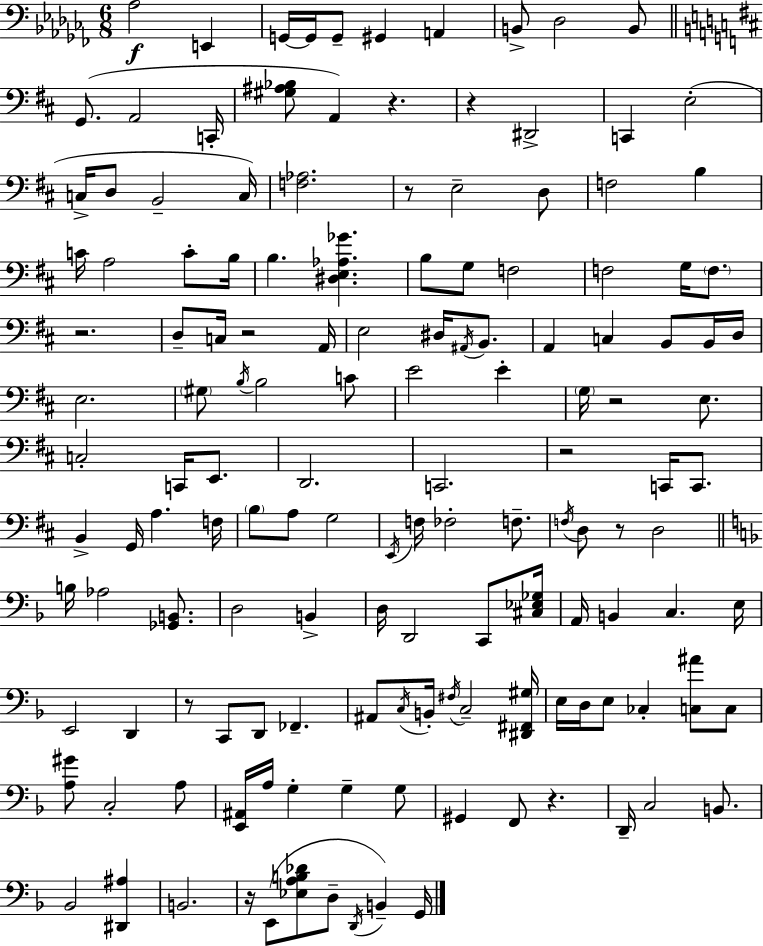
Ab3/h E2/q G2/s G2/s G2/e G#2/q A2/q B2/e Db3/h B2/e G2/e. A2/h C2/s [G#3,A#3,Bb3]/e A2/q R/q. R/q D#2/h C2/q E3/h C3/s D3/e B2/h C3/s [F3,Ab3]/h. R/e E3/h D3/e F3/h B3/q C4/s A3/h C4/e B3/s B3/q. [D#3,E3,Ab3,Gb4]/q. B3/e G3/e F3/h F3/h G3/s F3/e. R/h. D3/e C3/s R/h A2/s E3/h D#3/s {A#2/s} B2/e. A2/q C3/q B2/e B2/s D3/s E3/h. G#3/e {B3/s} B3/h C4/e E4/h E4/q G3/s R/h E3/e. C3/h C2/s E2/e. D2/h. C2/h. R/h C2/s C2/e. B2/q G2/s A3/q. F3/s B3/e A3/e G3/h {E2/s} F3/s Fb3/h F3/e. {F3/s} D3/e R/e D3/h B3/s Ab3/h [Gb2,B2]/e. D3/h B2/q D3/s D2/h C2/e [C#3,Eb3,Gb3]/s A2/s B2/q C3/q. E3/s E2/h D2/q R/e C2/e D2/e Fb2/q. A#2/e {C3/s} B2/s {F#3/s} C3/h [D#2,F#2,G#3]/s E3/s D3/s E3/e Cb3/q [C3,A#4]/e C3/e [A3,G#4]/e C3/h A3/e [E2,A#2]/s A3/s G3/q G3/q G3/e G#2/q F2/e R/q. D2/s C3/h B2/e. Bb2/h [D#2,A#3]/q B2/h. R/s E2/e [Eb3,A3,B3,Db4]/e D3/e {D2/s} B2/q G2/s